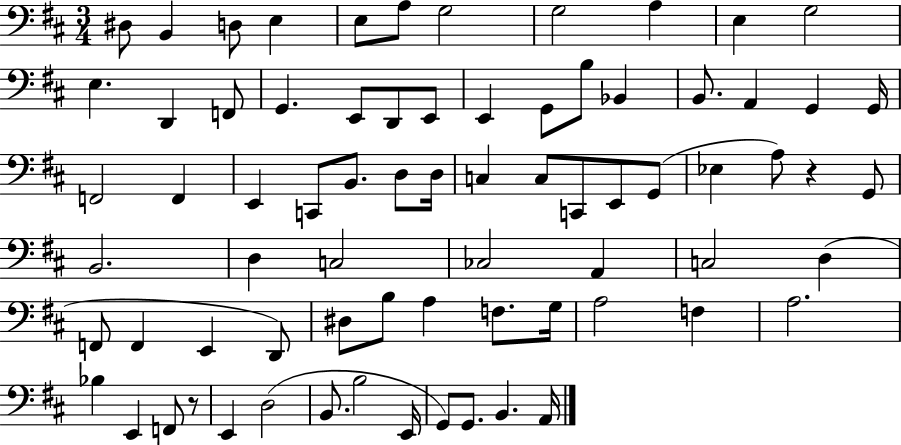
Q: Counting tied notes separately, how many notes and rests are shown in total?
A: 74